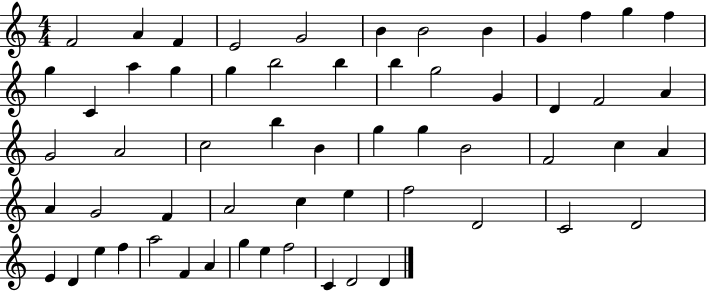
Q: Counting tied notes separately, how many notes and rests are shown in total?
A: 59